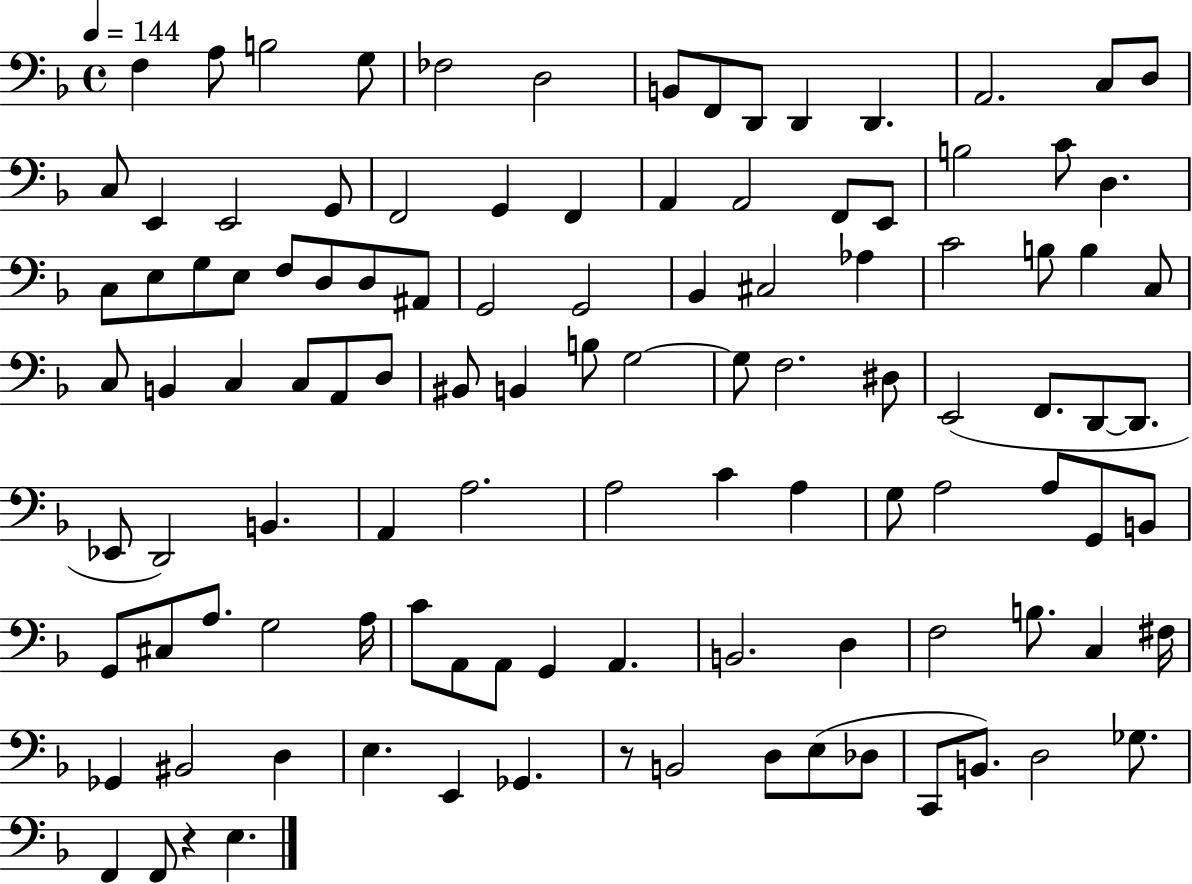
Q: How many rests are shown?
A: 2